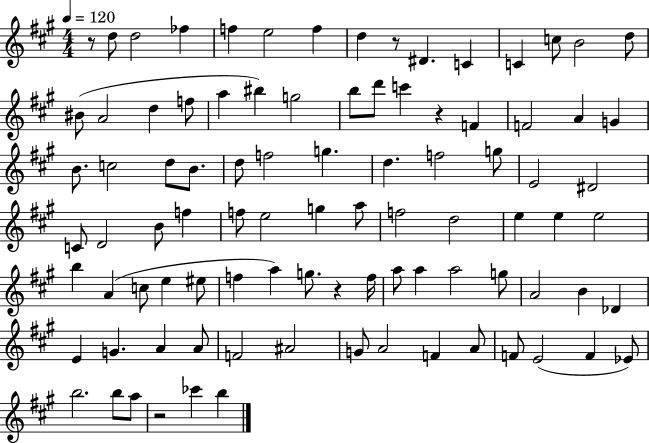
X:1
T:
M:4/4
L:1/8
Q:1/4=120
K:A
z d d4 _f2 | =f2 e4 =f2 | d2 z ^D3 =C2 | =C2 =c B4 d |
(^B A4 d2 =f | a2 ^b2) =g4 | b d' =c'2 z2 =F2 | =F4 A2 =G2 |
B3/2 =c4 d B3/2 | d =f4 =g3 | d3 =f4 =g | E4 ^D4 |
=C D4 B =f2 | =f e4 =g2 a | =f4 d4 | e2 e2 e4 |
b2 (A2 =c e2 ^e | =f2 a2) =g3/2 z2 =f/2 | a a2 a4 =g | A4 B2 _D2 |
E2 =G3 A2 A | =F4 ^A4 | =G A4 =F2 A | =F (E4 =F2 _E) |
b6 b a | z4 _c'2 b2 |]